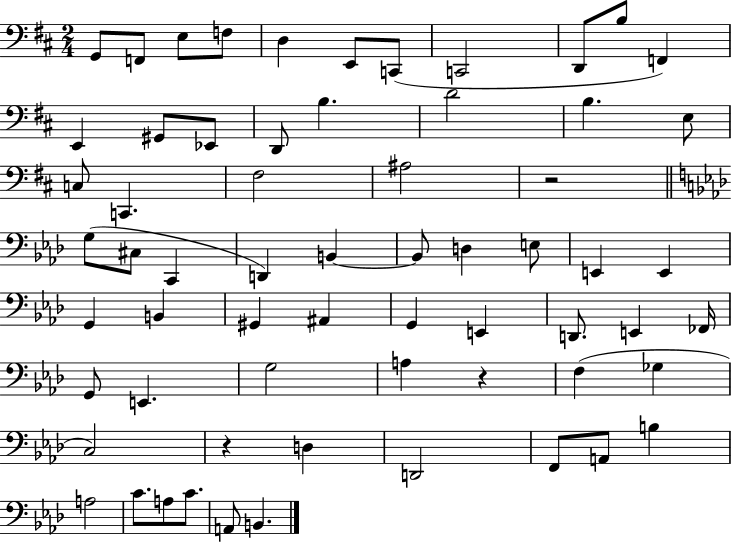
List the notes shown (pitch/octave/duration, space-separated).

G2/e F2/e E3/e F3/e D3/q E2/e C2/e C2/h D2/e B3/e F2/q E2/q G#2/e Eb2/e D2/e B3/q. D4/h B3/q. E3/e C3/e C2/q. F#3/h A#3/h R/h G3/e C#3/e C2/q D2/q B2/q B2/e D3/q E3/e E2/q E2/q G2/q B2/q G#2/q A#2/q G2/q E2/q D2/e. E2/q Fb2/s G2/e E2/q. G3/h A3/q R/q F3/q Gb3/q C3/h R/q D3/q D2/h F2/e A2/e B3/q A3/h C4/e. A3/e C4/e. A2/e B2/q.